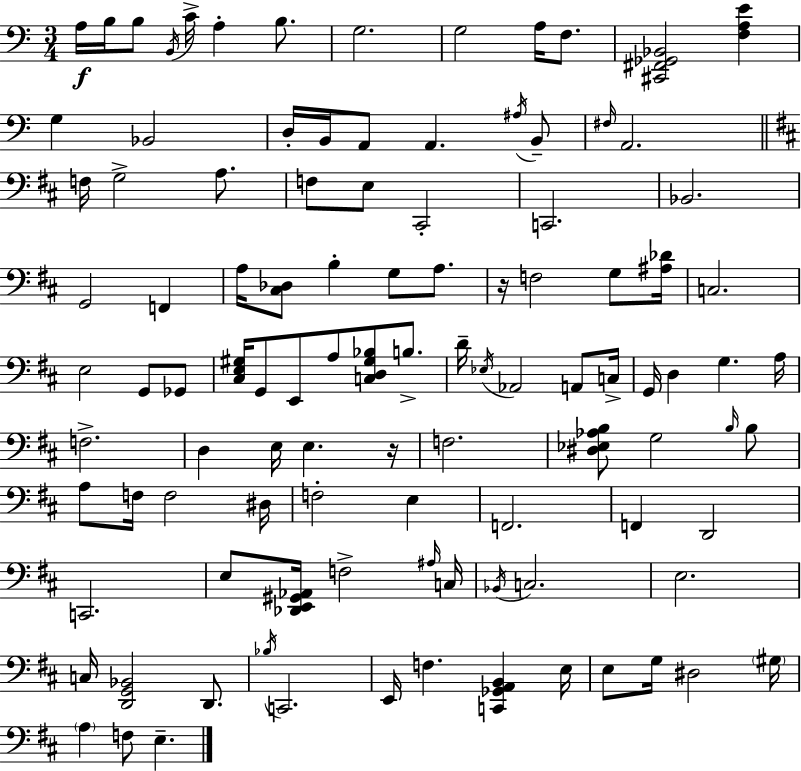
A3/s B3/s B3/e {B2/s} C4/s A3/q B3/e. G3/h. G3/h A3/s F3/e. [C#2,F#2,Gb2,Bb2]/h [F3,A3,E4]/q G3/q Bb2/h D3/s B2/s A2/e A2/q. {A#3/s} B2/e {F#3/s} A2/h. F3/s G3/h A3/e. F3/e E3/e C#2/h C2/h. Bb2/h. G2/h F2/q A3/s [C#3,Db3]/e B3/q G3/e A3/e. R/s F3/h G3/e [A#3,Db4]/s C3/h. E3/h G2/e Gb2/e [C#3,E3,G#3]/s G2/e E2/e A3/e [C3,D3,G#3,Bb3]/e B3/e. D4/s {Eb3/s} Ab2/h A2/e C3/s G2/s D3/q G3/q. A3/s F3/h. D3/q E3/s E3/q. R/s F3/h. [D#3,Eb3,Ab3,B3]/e G3/h {B3/s} B3/e A3/e F3/s F3/h D#3/s F3/h E3/q F2/h. F2/q D2/h C2/h. E3/e [Db2,E2,G#2,Ab2]/s F3/h {A#3/s} C3/s {Bb2/s} C3/h. E3/h. C3/s [D2,G2,Bb2]/h D2/e. {Bb3/s} C2/h. E2/s F3/q. [C2,Gb2,A2,B2]/q E3/s E3/e G3/s D#3/h G#3/s A3/q F3/e E3/q.